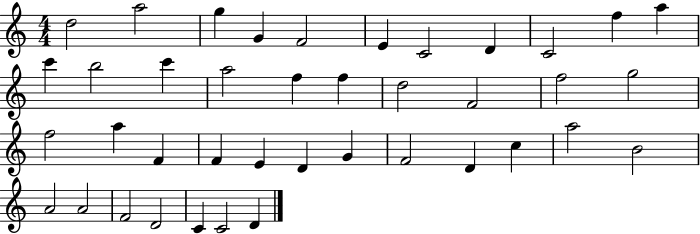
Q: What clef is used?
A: treble